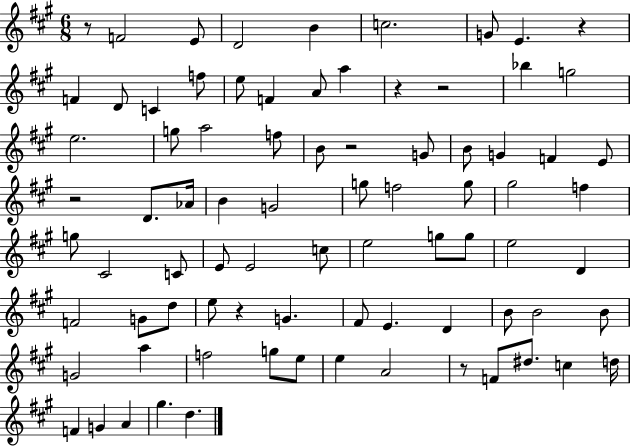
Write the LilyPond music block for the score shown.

{
  \clef treble
  \numericTimeSignature
  \time 6/8
  \key a \major
  r8 f'2 e'8 | d'2 b'4 | c''2. | g'8 e'4. r4 | \break f'4 d'8 c'4 f''8 | e''8 f'4 a'8 a''4 | r4 r2 | bes''4 g''2 | \break e''2. | g''8 a''2 f''8 | b'8 r2 g'8 | b'8 g'4 f'4 e'8 | \break r2 d'8. aes'16 | b'4 g'2 | g''8 f''2 g''8 | gis''2 f''4 | \break g''8 cis'2 c'8 | e'8 e'2 c''8 | e''2 g''8 g''8 | e''2 d'4 | \break f'2 g'8 d''8 | e''8 r4 g'4. | fis'8 e'4. d'4 | b'8 b'2 b'8 | \break g'2 a''4 | f''2 g''8 e''8 | e''4 a'2 | r8 f'8 dis''8. c''4 d''16 | \break f'4 g'4 a'4 | gis''4. d''4. | \bar "|."
}